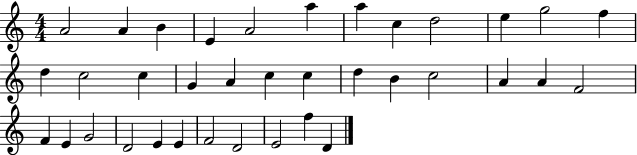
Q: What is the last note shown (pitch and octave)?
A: D4